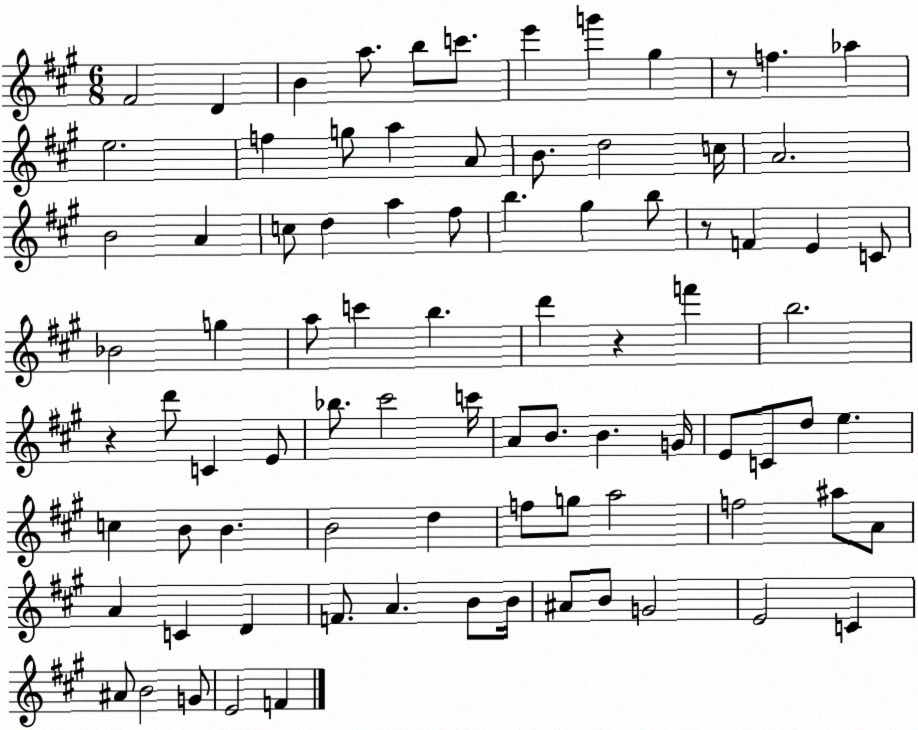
X:1
T:
M:6/8
L:1/8
K:A
F4 D2 | B2 a3/2 b =c'3/2 | e'2 =g'2 ^g2 | z =f3 _a2 |
e6 | =f2 =g a2 A | B3/2 d4 =c/2 | A6 |
B4 A2 | =c d2 a2 f | b3 g2 b | z =F2 E2 =C |
_B4 =g2 | a =c'2 b3 | d'2 z2 =f'2 | b6 |
z2 d' =C2 E | _b3/2 c'4 =c'/2 | A B3/2 B3 =G/2 | E =C d e3 |
=c2 B B3 | B4 d2 | =f =g a4 | =f4 ^a =A |
A2 =C2 D2 | =F3/2 A3 B B/2 | ^A B =G4 | E4 =C2 |
^A B4 =G | E4 =F2 |]